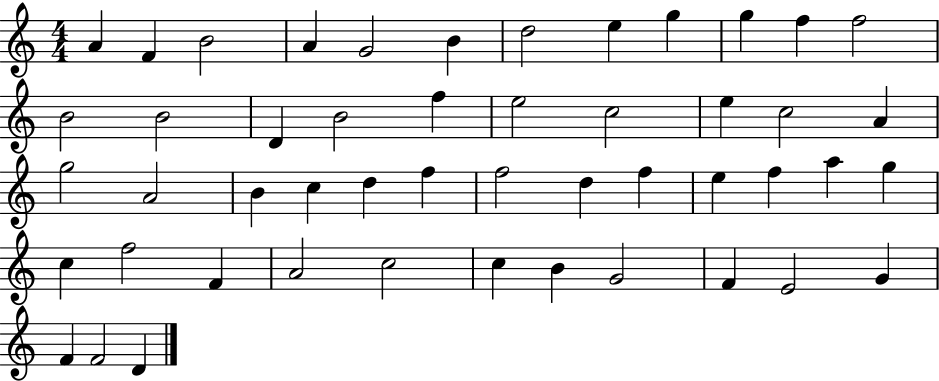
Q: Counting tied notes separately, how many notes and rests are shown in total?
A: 49